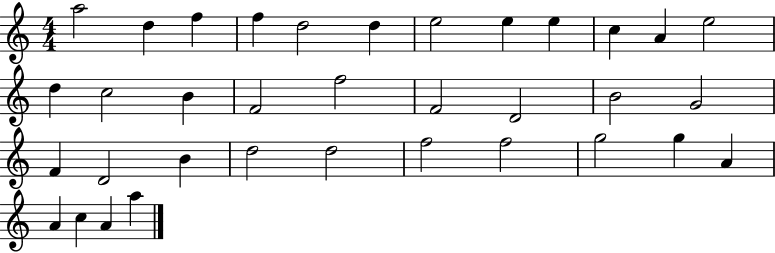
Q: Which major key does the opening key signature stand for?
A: C major